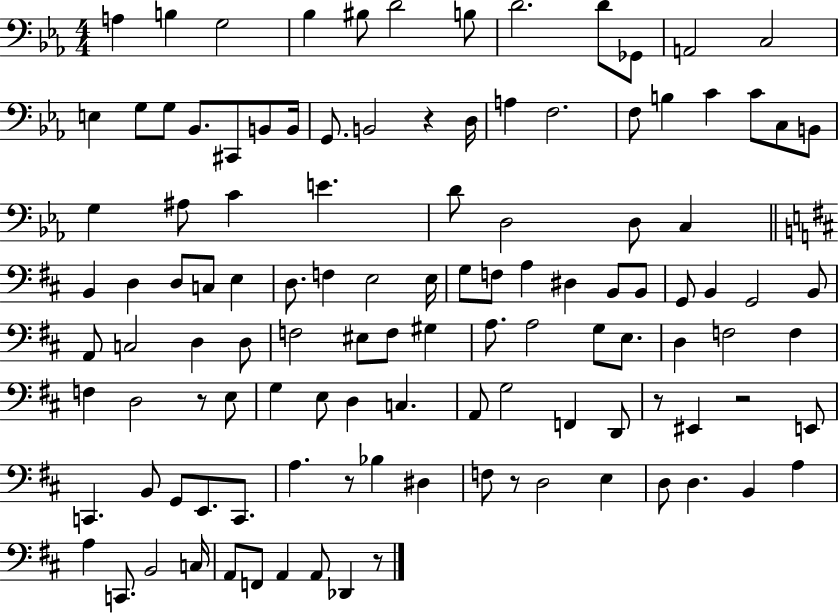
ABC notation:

X:1
T:
M:4/4
L:1/8
K:Eb clef=bass
=A,2 =B,2 G,4 | B,2 ^B, D4 =B, | D6 D _G,, | =A,,4 C,4 |
=E,2 G, G, B,,3/2 ^C,, =B,, =B,,/2 | G,,3/2 =B,,4 z2 D,/2 | =A,2 F,6 | F, =B,2 C2 C C, =B,, |
G,2 ^A, C2 =E3 | D D,4 D, C,2 ||
K:D clef=bass
B,,2 D,2 D, =C, E,2 | D,3/2 =F,2 E,4 E,/2 | G, =F, A,2 ^D,2 B,, B,, | G,, B,,2 G,,4 B,, |
A,, =C,4 D,2 D, | =F,4 ^E, =F, ^G,2 | A,3/2 A,4 G, E,3/2 | D,2 =F,4 =F,2 |
=F,2 D,4 z E, | G,2 E, D,2 =C,3 | A,, G,4 =F,,2 D,, | z ^E,,2 z4 =E,, |
=C,,3 B,, G,, E,,3/2 =C,,3/2 | A,3 z _B,2 ^D,2 | =F, z D,4 E,2 | D, D,3 B,,2 A,2 |
A,2 =C,,3/2 B,,4 =C,/2 | A,, =F,, A,,2 A,, _D,,2 z |]